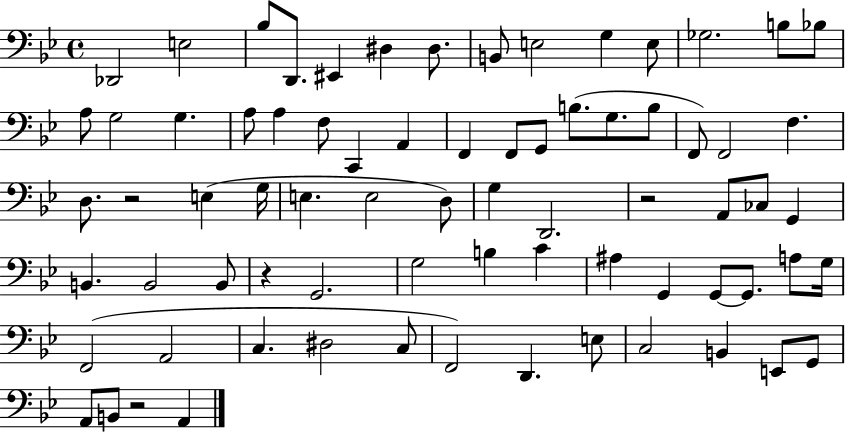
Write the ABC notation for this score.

X:1
T:
M:C
L:1/8
K:Bb clef=bass
_D,,4 =E,4 | B, D,,3/2 ^E,,2 ^D,2 ^D,3/2 | =B,, =E,4 G,2 =E, | _G,6 =B, _B, |
A, G,4 G,3 | A, A,2 F, C,,2 A,,2 | F,,2 F,, G,, (=B,3/2 G,3/2 =B, | F,,) F,,4 F,3 |
D,3/2 z4 (=E,2 G,/2 | =E,3 =E,4 D,) | G,2 D,,6 | z4 A,, _C, G,,2 |
=B,,3 =B,,4 =B,, | z2 G,,6 | G,4 =B,2 C2 | ^A,2 G,,2 G,,- G,,3/2 =A, G,/2 |
(F,,4 A,,4 | C,3 ^D,4 C, | F,,4) D,,3 =E, | C,4 =B,,2 =E,, G,, |
A,, =B,, z4 A,,2 |]